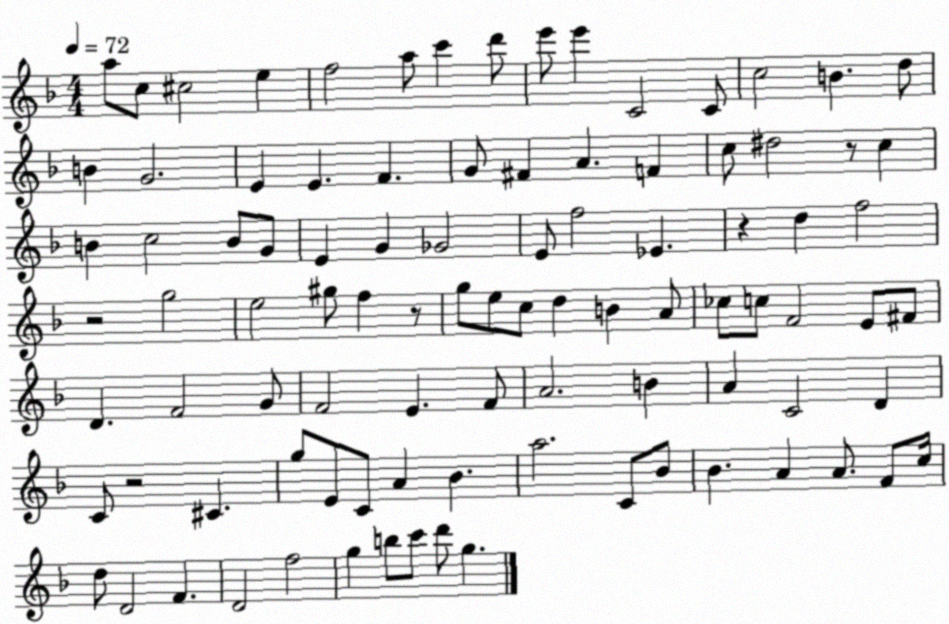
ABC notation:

X:1
T:
M:4/4
L:1/8
Q:1/4=72
K:F
a c ^c4 e2 | f4 a c'2 d' | e' e'2 C4 C | c4 =B3 d |
=B2 G6 | E2 E3 F3 | G ^F2 A3 =F2 | c ^d4 z c2 |
=B2 c4 =B G | E2 G2 _G4 | E f4 _E3 | z2 d2 f4 |
z4 g4 | e4 ^g f2 z | g e c d2 =B2 A | _c =c F4 E ^F |
D3 F4 G | F4 E3 F | A6 =B2 | A2 C4 D2 |
C z4 ^C3 | g E C A2 B3 | a6 C B | B3 A2 A3/2 F c/2 |
d D4 F3 | D4 f4 | g2 =b c' d' g3 |]